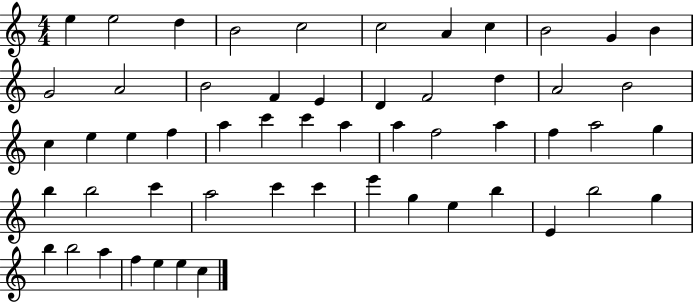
E5/q E5/h D5/q B4/h C5/h C5/h A4/q C5/q B4/h G4/q B4/q G4/h A4/h B4/h F4/q E4/q D4/q F4/h D5/q A4/h B4/h C5/q E5/q E5/q F5/q A5/q C6/q C6/q A5/q A5/q F5/h A5/q F5/q A5/h G5/q B5/q B5/h C6/q A5/h C6/q C6/q E6/q G5/q E5/q B5/q E4/q B5/h G5/q B5/q B5/h A5/q F5/q E5/q E5/q C5/q